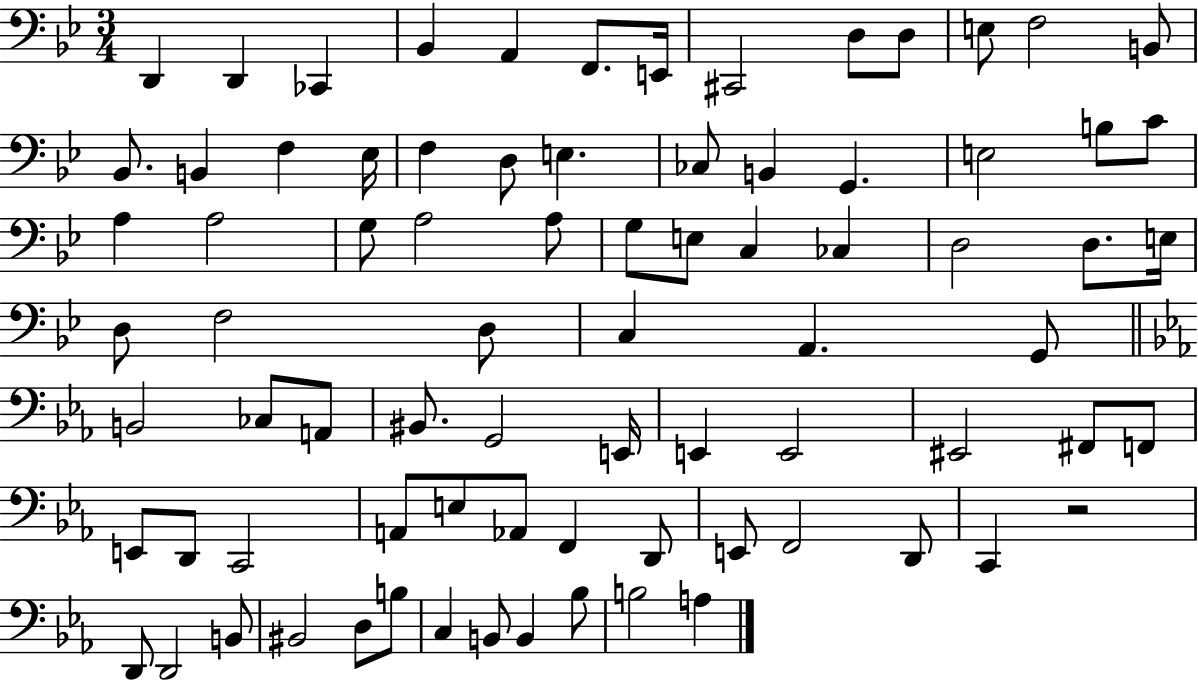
X:1
T:
M:3/4
L:1/8
K:Bb clef=bass
D,,2 D,,2 _C,,2 | B,,2 A,,2 F,,3/2 =E,,/2 | ^C,,4 D, D, | =E, F,4 =B,, |
B,,3/2 =B,,2 F,2 E,/2 | F,2 D, =E,3 | _C, =B,,2 G,,3 | =E,4 =B, C |
A,2 A,4 | G, A,4 A, | G, =E, C,2 _C,2 | D,4 D,3/2 =E,/2 |
D, F,4 D, | C,2 A,,3 G,, ||
K:Eb clef=bass
=B,,4 _C, =A,, | ^B,,3/2 G,,4 =E,,/2 | =E,,2 =E,,4 | ^E,,4 ^F,, =F,, |
=E,, D,, C,,4 | =A,, =E, _A,, F,,2 D,, | =E,, F,,4 D,, | C,,2 z4 |
D,, D,,4 =B,, | ^B,,4 D, =B, | C,2 =B,, =B,,2 _B, | =B,4 =A,2 |]